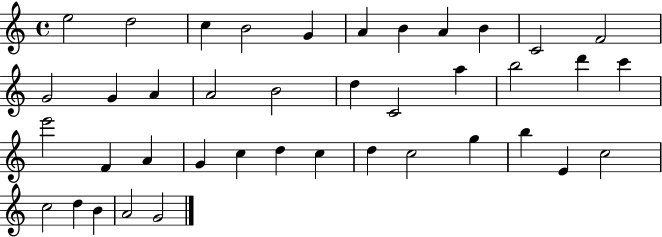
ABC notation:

X:1
T:
M:C
L:1/8
K:C
e4 d4 | c2 B4 G2 | A2 B2 A2 B2 | C4 F4 |
G4 G2 A2 | A4 B4 | d2 C4 a2 | b4 d'2 c'2 |
e'4 F2 A2 | G2 c2 d2 c2 | d2 c4 g2 | b2 E2 c4 |
c4 d2 B2 | A4 G4 |]